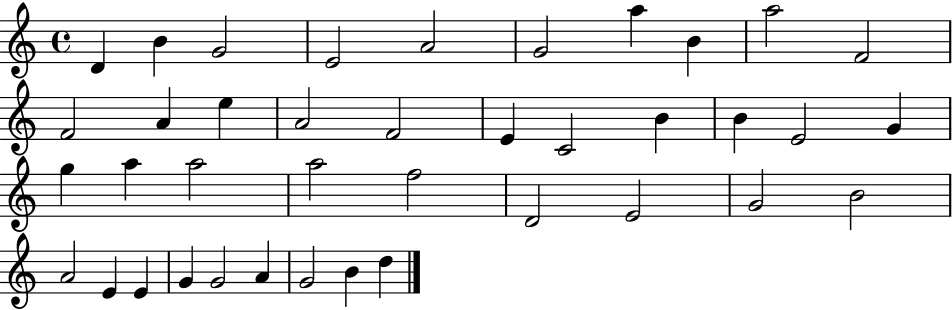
{
  \clef treble
  \time 4/4
  \defaultTimeSignature
  \key c \major
  d'4 b'4 g'2 | e'2 a'2 | g'2 a''4 b'4 | a''2 f'2 | \break f'2 a'4 e''4 | a'2 f'2 | e'4 c'2 b'4 | b'4 e'2 g'4 | \break g''4 a''4 a''2 | a''2 f''2 | d'2 e'2 | g'2 b'2 | \break a'2 e'4 e'4 | g'4 g'2 a'4 | g'2 b'4 d''4 | \bar "|."
}